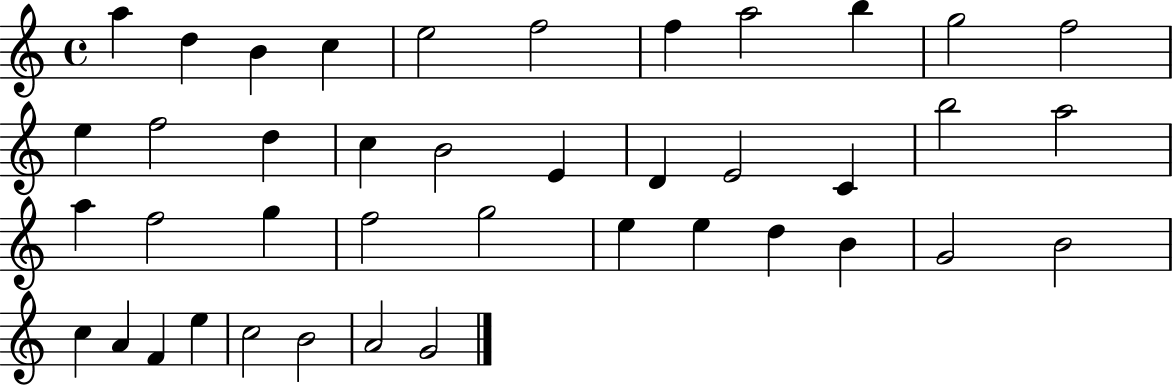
{
  \clef treble
  \time 4/4
  \defaultTimeSignature
  \key c \major
  a''4 d''4 b'4 c''4 | e''2 f''2 | f''4 a''2 b''4 | g''2 f''2 | \break e''4 f''2 d''4 | c''4 b'2 e'4 | d'4 e'2 c'4 | b''2 a''2 | \break a''4 f''2 g''4 | f''2 g''2 | e''4 e''4 d''4 b'4 | g'2 b'2 | \break c''4 a'4 f'4 e''4 | c''2 b'2 | a'2 g'2 | \bar "|."
}